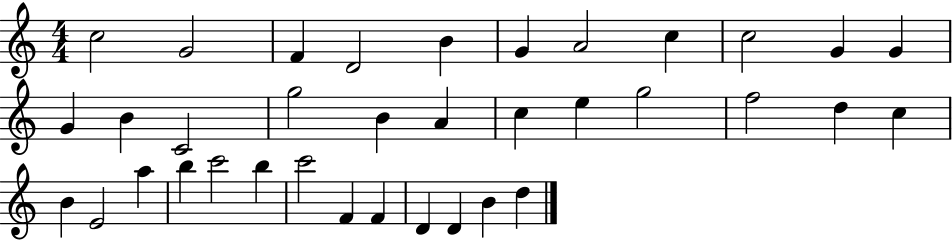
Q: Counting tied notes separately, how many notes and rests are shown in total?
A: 36